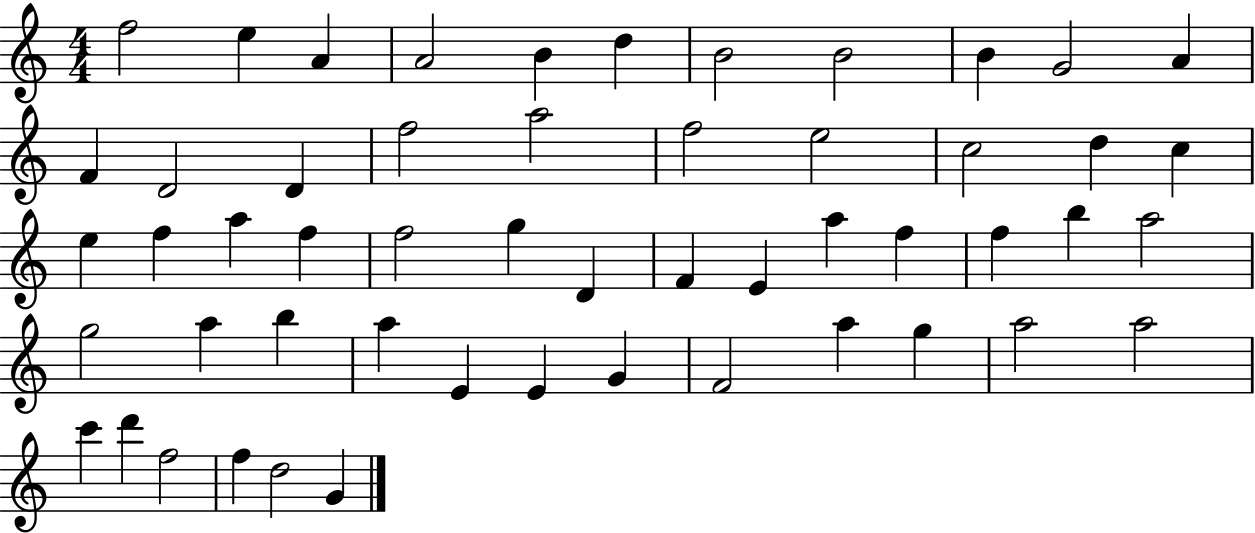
F5/h E5/q A4/q A4/h B4/q D5/q B4/h B4/h B4/q G4/h A4/q F4/q D4/h D4/q F5/h A5/h F5/h E5/h C5/h D5/q C5/q E5/q F5/q A5/q F5/q F5/h G5/q D4/q F4/q E4/q A5/q F5/q F5/q B5/q A5/h G5/h A5/q B5/q A5/q E4/q E4/q G4/q F4/h A5/q G5/q A5/h A5/h C6/q D6/q F5/h F5/q D5/h G4/q